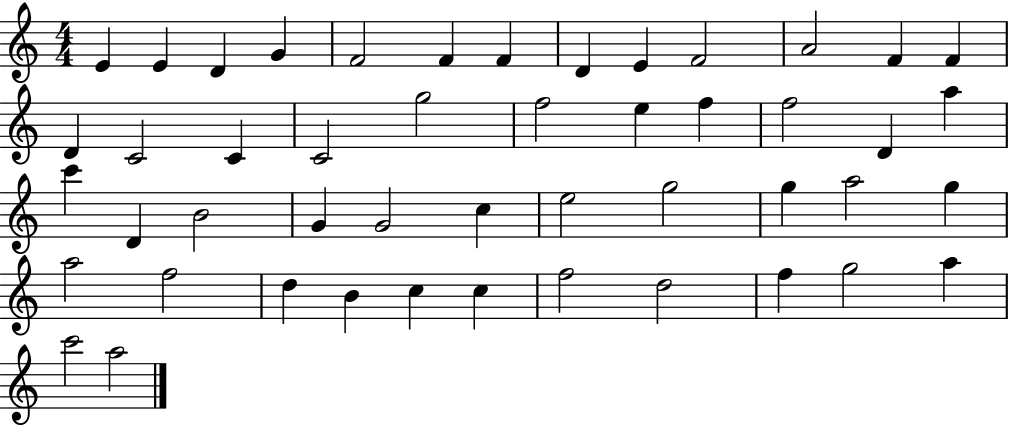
{
  \clef treble
  \numericTimeSignature
  \time 4/4
  \key c \major
  e'4 e'4 d'4 g'4 | f'2 f'4 f'4 | d'4 e'4 f'2 | a'2 f'4 f'4 | \break d'4 c'2 c'4 | c'2 g''2 | f''2 e''4 f''4 | f''2 d'4 a''4 | \break c'''4 d'4 b'2 | g'4 g'2 c''4 | e''2 g''2 | g''4 a''2 g''4 | \break a''2 f''2 | d''4 b'4 c''4 c''4 | f''2 d''2 | f''4 g''2 a''4 | \break c'''2 a''2 | \bar "|."
}